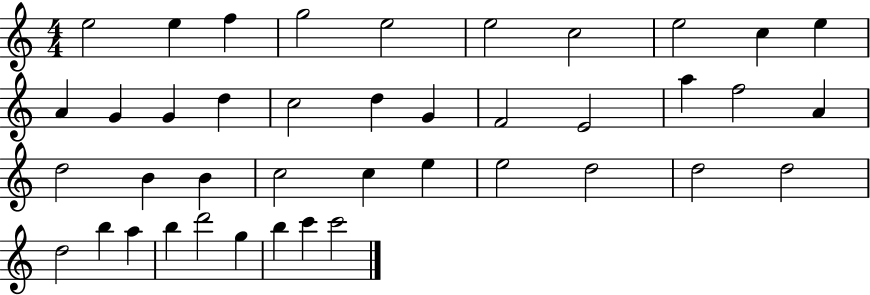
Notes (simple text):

E5/h E5/q F5/q G5/h E5/h E5/h C5/h E5/h C5/q E5/q A4/q G4/q G4/q D5/q C5/h D5/q G4/q F4/h E4/h A5/q F5/h A4/q D5/h B4/q B4/q C5/h C5/q E5/q E5/h D5/h D5/h D5/h D5/h B5/q A5/q B5/q D6/h G5/q B5/q C6/q C6/h